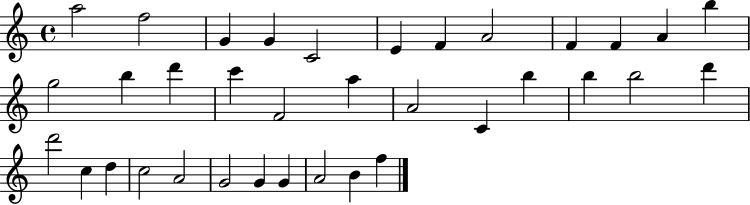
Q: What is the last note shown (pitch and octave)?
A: F5